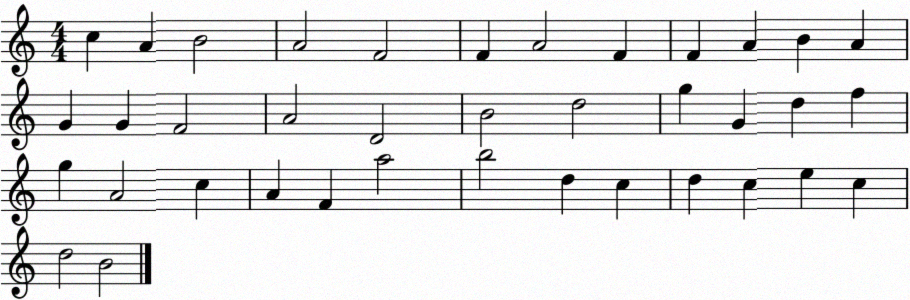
X:1
T:
M:4/4
L:1/8
K:C
c2 A2 B4 | A4 F4 | F2 A4 F2 | F2 A2 B2 A2 |
G2 G2 F4 | A4 D4 | B4 d4 | g2 G2 d2 f2 |
g2 A4 c2 | A2 F2 a4 | b4 d2 c2 | d2 c2 e2 c2 |
d4 B4 |]